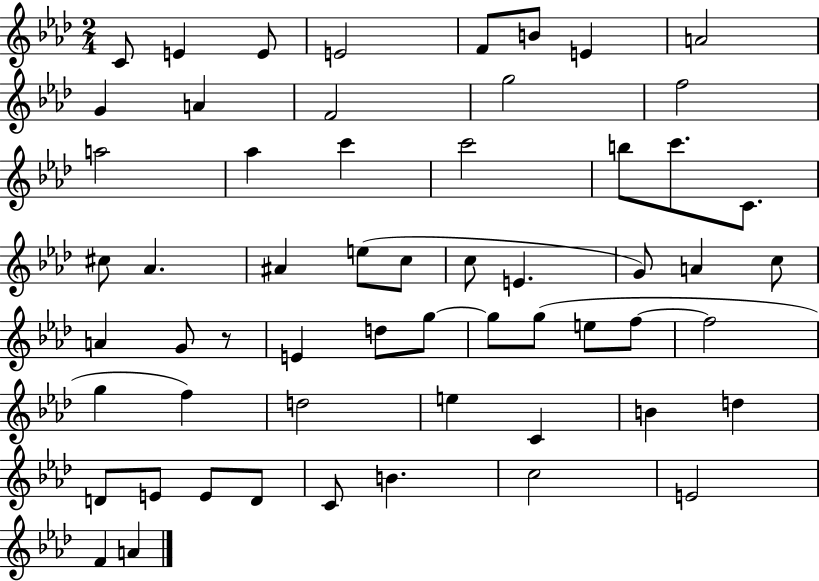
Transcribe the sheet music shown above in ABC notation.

X:1
T:
M:2/4
L:1/8
K:Ab
C =E2 =E | =E4 | F =B =E2 | =A4 |
G2 =A2 | F4 | g4 | f4 |
=a4 | a2 c'2 | c'4 | =b c'3/2 C3/2 |
^c A3 | ^A2 (=e c | c =E3 | G) =A2 c |
=A2 G z | =E2 =d g- | g (g =e f- | f4 |
g2 f2) | =d4 | =e2 C2 | =B2 =d2 |
=D =E =E =D | C =B3 | c4 | =E4 |
F2 =A2 |]